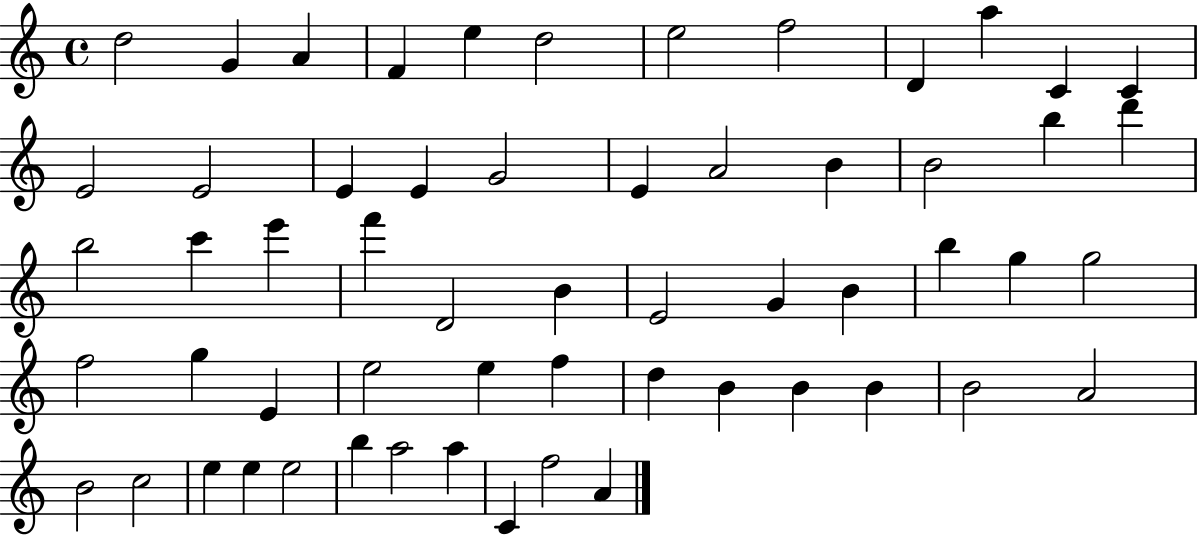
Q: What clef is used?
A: treble